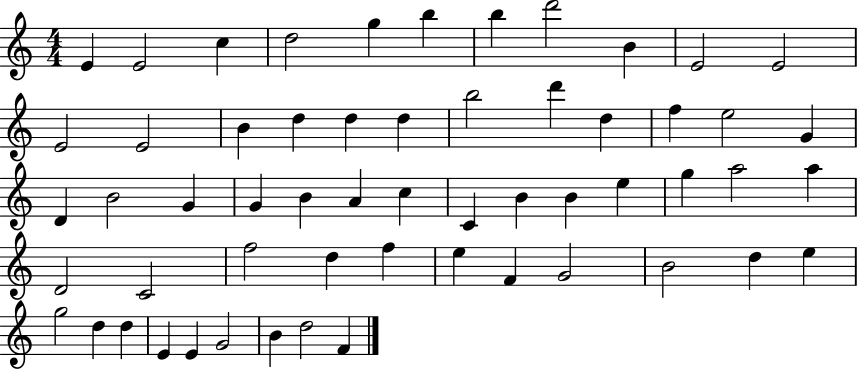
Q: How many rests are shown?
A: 0